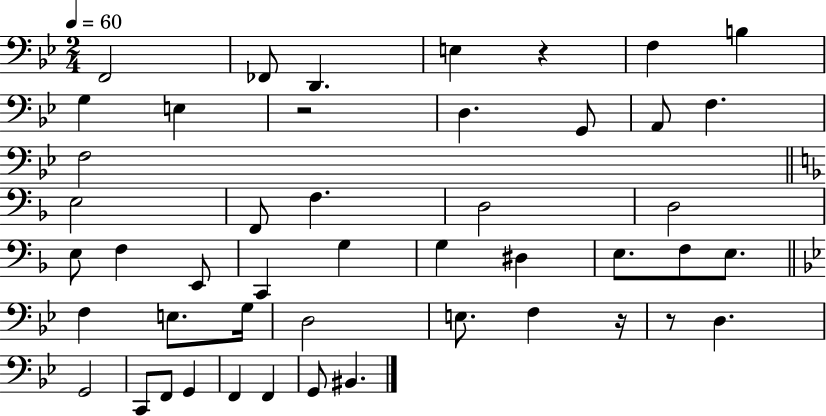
{
  \clef bass
  \numericTimeSignature
  \time 2/4
  \key bes \major
  \tempo 4 = 60
  f,2 | fes,8 d,4. | e4 r4 | f4 b4 | \break g4 e4 | r2 | d4. g,8 | a,8 f4. | \break f2 | \bar "||" \break \key d \minor e2 | f,8 f4. | d2 | d2 | \break e8 f4 e,8 | c,4 g4 | g4 dis4 | e8. f8 e8. | \break \bar "||" \break \key bes \major f4 e8. g16 | d2 | e8. f4 r16 | r8 d4. | \break g,2 | c,8 f,8 g,4 | f,4 f,4 | g,8 bis,4. | \break \bar "|."
}